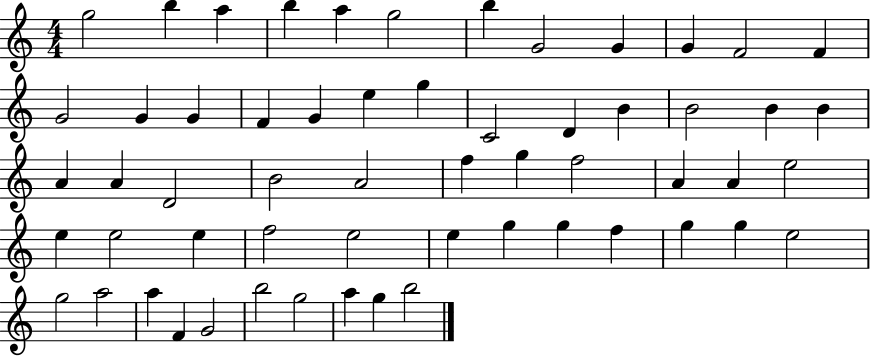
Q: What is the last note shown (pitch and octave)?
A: B5